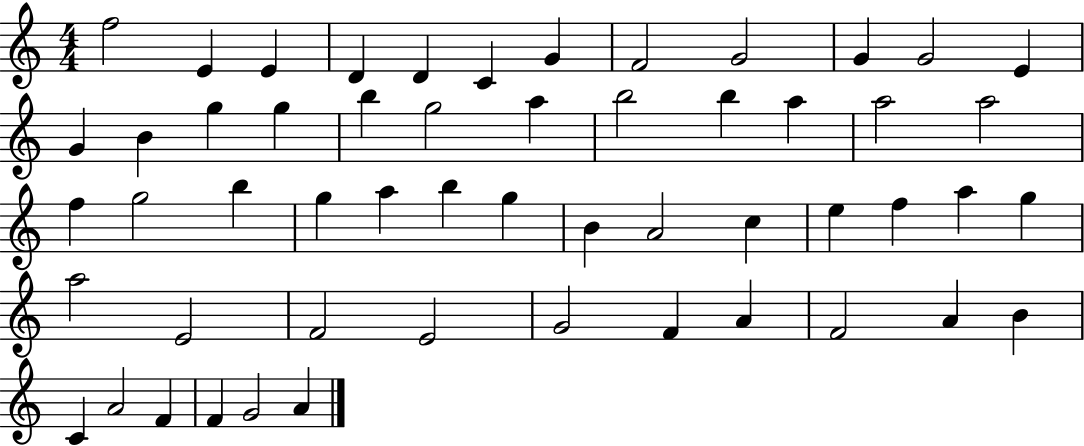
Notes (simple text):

F5/h E4/q E4/q D4/q D4/q C4/q G4/q F4/h G4/h G4/q G4/h E4/q G4/q B4/q G5/q G5/q B5/q G5/h A5/q B5/h B5/q A5/q A5/h A5/h F5/q G5/h B5/q G5/q A5/q B5/q G5/q B4/q A4/h C5/q E5/q F5/q A5/q G5/q A5/h E4/h F4/h E4/h G4/h F4/q A4/q F4/h A4/q B4/q C4/q A4/h F4/q F4/q G4/h A4/q